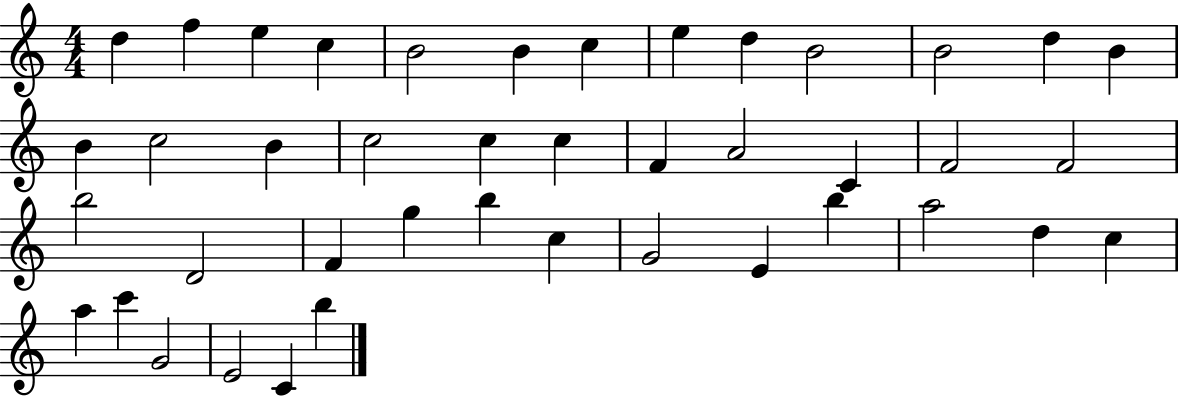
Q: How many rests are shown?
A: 0